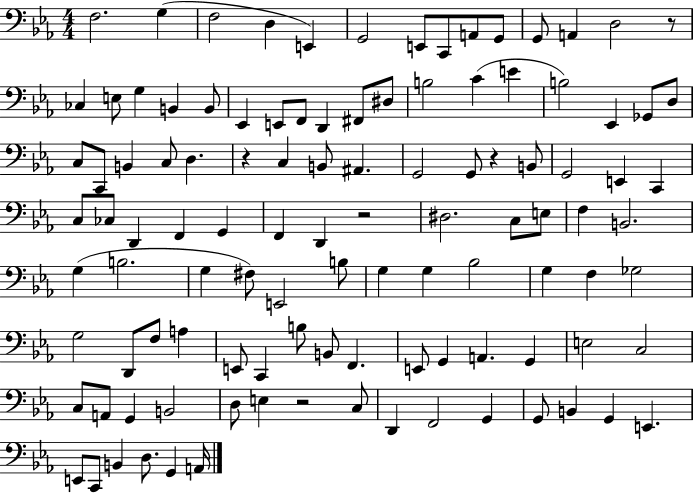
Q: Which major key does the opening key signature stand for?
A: Eb major